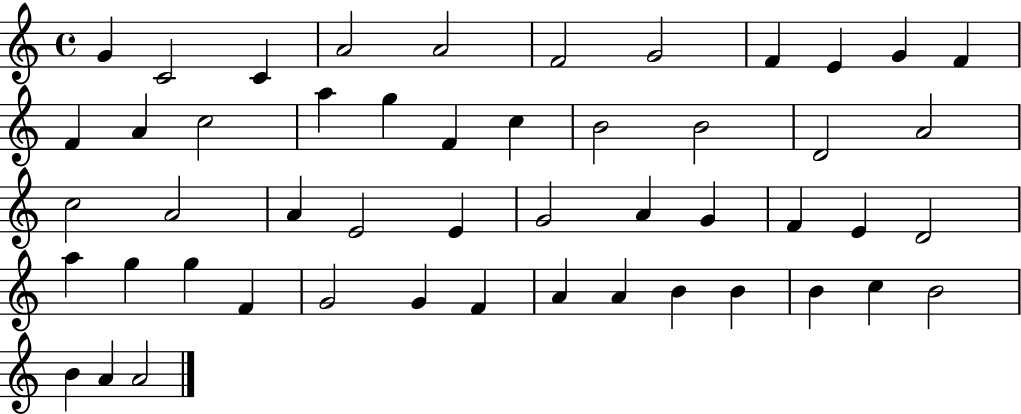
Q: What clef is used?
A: treble